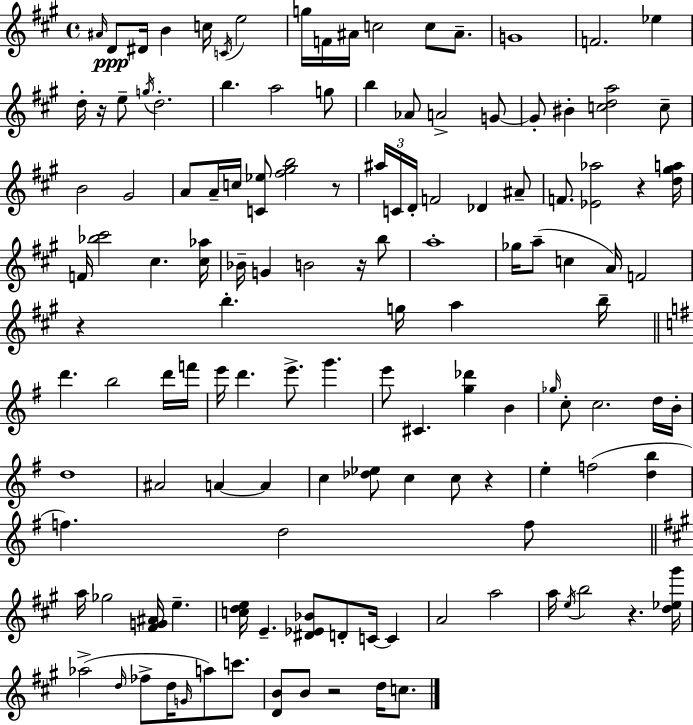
{A#4/s} D4/e D#4/s B4/q C5/s {C4/s} E5/h G5/s F4/s A#4/s C5/h C5/e A#4/e. G4/w F4/h. Eb5/q D5/s R/s E5/e {G5/s} D5/h. B5/q. A5/h G5/e B5/q Ab4/e A4/h G4/e G4/e B#4/q [C5,D5,A5]/h C5/e B4/h G#4/h A4/e A4/s C5/s [C4,Eb5]/e [F#5,G#5,B5]/h R/e 3(A#5/s C4/s D4/s) F4/h Db4/q A#4/e F4/e. [Eb4,Ab5]/h R/q [D5,G#5,A5]/s F4/s [Bb5,C#6]/h C#5/q. [C#5,Ab5]/s Bb4/s G4/q B4/h R/s B5/e A5/w Gb5/s A5/e C5/q A4/s F4/h R/q B5/q. G5/s A5/q B5/s D6/q. B5/h D6/s F6/s E6/s D6/q. E6/e. G6/q. E6/e C#4/q. [G5,Db6]/q B4/q {Gb5/s} C5/e C5/h. D5/s B4/s D5/w A#4/h A4/q A4/q C5/q [Db5,Eb5]/e C5/q C5/e R/q E5/q F5/h [D5,B5]/q F5/q. D5/h F5/e A5/s Gb5/h [F#4,G4,A#4]/s E5/q. [C5,D5,E5]/s E4/q. [D#4,Eb4,Bb4]/e D4/e C4/s C4/q A4/h A5/h A5/s {E5/s} B5/h R/q. [D5,Eb5,G#6]/s Ab5/h {D5/s} Fb5/e D5/s {G4/s} A5/e C6/e. [D4,B4]/e B4/e R/h D5/s C5/e.